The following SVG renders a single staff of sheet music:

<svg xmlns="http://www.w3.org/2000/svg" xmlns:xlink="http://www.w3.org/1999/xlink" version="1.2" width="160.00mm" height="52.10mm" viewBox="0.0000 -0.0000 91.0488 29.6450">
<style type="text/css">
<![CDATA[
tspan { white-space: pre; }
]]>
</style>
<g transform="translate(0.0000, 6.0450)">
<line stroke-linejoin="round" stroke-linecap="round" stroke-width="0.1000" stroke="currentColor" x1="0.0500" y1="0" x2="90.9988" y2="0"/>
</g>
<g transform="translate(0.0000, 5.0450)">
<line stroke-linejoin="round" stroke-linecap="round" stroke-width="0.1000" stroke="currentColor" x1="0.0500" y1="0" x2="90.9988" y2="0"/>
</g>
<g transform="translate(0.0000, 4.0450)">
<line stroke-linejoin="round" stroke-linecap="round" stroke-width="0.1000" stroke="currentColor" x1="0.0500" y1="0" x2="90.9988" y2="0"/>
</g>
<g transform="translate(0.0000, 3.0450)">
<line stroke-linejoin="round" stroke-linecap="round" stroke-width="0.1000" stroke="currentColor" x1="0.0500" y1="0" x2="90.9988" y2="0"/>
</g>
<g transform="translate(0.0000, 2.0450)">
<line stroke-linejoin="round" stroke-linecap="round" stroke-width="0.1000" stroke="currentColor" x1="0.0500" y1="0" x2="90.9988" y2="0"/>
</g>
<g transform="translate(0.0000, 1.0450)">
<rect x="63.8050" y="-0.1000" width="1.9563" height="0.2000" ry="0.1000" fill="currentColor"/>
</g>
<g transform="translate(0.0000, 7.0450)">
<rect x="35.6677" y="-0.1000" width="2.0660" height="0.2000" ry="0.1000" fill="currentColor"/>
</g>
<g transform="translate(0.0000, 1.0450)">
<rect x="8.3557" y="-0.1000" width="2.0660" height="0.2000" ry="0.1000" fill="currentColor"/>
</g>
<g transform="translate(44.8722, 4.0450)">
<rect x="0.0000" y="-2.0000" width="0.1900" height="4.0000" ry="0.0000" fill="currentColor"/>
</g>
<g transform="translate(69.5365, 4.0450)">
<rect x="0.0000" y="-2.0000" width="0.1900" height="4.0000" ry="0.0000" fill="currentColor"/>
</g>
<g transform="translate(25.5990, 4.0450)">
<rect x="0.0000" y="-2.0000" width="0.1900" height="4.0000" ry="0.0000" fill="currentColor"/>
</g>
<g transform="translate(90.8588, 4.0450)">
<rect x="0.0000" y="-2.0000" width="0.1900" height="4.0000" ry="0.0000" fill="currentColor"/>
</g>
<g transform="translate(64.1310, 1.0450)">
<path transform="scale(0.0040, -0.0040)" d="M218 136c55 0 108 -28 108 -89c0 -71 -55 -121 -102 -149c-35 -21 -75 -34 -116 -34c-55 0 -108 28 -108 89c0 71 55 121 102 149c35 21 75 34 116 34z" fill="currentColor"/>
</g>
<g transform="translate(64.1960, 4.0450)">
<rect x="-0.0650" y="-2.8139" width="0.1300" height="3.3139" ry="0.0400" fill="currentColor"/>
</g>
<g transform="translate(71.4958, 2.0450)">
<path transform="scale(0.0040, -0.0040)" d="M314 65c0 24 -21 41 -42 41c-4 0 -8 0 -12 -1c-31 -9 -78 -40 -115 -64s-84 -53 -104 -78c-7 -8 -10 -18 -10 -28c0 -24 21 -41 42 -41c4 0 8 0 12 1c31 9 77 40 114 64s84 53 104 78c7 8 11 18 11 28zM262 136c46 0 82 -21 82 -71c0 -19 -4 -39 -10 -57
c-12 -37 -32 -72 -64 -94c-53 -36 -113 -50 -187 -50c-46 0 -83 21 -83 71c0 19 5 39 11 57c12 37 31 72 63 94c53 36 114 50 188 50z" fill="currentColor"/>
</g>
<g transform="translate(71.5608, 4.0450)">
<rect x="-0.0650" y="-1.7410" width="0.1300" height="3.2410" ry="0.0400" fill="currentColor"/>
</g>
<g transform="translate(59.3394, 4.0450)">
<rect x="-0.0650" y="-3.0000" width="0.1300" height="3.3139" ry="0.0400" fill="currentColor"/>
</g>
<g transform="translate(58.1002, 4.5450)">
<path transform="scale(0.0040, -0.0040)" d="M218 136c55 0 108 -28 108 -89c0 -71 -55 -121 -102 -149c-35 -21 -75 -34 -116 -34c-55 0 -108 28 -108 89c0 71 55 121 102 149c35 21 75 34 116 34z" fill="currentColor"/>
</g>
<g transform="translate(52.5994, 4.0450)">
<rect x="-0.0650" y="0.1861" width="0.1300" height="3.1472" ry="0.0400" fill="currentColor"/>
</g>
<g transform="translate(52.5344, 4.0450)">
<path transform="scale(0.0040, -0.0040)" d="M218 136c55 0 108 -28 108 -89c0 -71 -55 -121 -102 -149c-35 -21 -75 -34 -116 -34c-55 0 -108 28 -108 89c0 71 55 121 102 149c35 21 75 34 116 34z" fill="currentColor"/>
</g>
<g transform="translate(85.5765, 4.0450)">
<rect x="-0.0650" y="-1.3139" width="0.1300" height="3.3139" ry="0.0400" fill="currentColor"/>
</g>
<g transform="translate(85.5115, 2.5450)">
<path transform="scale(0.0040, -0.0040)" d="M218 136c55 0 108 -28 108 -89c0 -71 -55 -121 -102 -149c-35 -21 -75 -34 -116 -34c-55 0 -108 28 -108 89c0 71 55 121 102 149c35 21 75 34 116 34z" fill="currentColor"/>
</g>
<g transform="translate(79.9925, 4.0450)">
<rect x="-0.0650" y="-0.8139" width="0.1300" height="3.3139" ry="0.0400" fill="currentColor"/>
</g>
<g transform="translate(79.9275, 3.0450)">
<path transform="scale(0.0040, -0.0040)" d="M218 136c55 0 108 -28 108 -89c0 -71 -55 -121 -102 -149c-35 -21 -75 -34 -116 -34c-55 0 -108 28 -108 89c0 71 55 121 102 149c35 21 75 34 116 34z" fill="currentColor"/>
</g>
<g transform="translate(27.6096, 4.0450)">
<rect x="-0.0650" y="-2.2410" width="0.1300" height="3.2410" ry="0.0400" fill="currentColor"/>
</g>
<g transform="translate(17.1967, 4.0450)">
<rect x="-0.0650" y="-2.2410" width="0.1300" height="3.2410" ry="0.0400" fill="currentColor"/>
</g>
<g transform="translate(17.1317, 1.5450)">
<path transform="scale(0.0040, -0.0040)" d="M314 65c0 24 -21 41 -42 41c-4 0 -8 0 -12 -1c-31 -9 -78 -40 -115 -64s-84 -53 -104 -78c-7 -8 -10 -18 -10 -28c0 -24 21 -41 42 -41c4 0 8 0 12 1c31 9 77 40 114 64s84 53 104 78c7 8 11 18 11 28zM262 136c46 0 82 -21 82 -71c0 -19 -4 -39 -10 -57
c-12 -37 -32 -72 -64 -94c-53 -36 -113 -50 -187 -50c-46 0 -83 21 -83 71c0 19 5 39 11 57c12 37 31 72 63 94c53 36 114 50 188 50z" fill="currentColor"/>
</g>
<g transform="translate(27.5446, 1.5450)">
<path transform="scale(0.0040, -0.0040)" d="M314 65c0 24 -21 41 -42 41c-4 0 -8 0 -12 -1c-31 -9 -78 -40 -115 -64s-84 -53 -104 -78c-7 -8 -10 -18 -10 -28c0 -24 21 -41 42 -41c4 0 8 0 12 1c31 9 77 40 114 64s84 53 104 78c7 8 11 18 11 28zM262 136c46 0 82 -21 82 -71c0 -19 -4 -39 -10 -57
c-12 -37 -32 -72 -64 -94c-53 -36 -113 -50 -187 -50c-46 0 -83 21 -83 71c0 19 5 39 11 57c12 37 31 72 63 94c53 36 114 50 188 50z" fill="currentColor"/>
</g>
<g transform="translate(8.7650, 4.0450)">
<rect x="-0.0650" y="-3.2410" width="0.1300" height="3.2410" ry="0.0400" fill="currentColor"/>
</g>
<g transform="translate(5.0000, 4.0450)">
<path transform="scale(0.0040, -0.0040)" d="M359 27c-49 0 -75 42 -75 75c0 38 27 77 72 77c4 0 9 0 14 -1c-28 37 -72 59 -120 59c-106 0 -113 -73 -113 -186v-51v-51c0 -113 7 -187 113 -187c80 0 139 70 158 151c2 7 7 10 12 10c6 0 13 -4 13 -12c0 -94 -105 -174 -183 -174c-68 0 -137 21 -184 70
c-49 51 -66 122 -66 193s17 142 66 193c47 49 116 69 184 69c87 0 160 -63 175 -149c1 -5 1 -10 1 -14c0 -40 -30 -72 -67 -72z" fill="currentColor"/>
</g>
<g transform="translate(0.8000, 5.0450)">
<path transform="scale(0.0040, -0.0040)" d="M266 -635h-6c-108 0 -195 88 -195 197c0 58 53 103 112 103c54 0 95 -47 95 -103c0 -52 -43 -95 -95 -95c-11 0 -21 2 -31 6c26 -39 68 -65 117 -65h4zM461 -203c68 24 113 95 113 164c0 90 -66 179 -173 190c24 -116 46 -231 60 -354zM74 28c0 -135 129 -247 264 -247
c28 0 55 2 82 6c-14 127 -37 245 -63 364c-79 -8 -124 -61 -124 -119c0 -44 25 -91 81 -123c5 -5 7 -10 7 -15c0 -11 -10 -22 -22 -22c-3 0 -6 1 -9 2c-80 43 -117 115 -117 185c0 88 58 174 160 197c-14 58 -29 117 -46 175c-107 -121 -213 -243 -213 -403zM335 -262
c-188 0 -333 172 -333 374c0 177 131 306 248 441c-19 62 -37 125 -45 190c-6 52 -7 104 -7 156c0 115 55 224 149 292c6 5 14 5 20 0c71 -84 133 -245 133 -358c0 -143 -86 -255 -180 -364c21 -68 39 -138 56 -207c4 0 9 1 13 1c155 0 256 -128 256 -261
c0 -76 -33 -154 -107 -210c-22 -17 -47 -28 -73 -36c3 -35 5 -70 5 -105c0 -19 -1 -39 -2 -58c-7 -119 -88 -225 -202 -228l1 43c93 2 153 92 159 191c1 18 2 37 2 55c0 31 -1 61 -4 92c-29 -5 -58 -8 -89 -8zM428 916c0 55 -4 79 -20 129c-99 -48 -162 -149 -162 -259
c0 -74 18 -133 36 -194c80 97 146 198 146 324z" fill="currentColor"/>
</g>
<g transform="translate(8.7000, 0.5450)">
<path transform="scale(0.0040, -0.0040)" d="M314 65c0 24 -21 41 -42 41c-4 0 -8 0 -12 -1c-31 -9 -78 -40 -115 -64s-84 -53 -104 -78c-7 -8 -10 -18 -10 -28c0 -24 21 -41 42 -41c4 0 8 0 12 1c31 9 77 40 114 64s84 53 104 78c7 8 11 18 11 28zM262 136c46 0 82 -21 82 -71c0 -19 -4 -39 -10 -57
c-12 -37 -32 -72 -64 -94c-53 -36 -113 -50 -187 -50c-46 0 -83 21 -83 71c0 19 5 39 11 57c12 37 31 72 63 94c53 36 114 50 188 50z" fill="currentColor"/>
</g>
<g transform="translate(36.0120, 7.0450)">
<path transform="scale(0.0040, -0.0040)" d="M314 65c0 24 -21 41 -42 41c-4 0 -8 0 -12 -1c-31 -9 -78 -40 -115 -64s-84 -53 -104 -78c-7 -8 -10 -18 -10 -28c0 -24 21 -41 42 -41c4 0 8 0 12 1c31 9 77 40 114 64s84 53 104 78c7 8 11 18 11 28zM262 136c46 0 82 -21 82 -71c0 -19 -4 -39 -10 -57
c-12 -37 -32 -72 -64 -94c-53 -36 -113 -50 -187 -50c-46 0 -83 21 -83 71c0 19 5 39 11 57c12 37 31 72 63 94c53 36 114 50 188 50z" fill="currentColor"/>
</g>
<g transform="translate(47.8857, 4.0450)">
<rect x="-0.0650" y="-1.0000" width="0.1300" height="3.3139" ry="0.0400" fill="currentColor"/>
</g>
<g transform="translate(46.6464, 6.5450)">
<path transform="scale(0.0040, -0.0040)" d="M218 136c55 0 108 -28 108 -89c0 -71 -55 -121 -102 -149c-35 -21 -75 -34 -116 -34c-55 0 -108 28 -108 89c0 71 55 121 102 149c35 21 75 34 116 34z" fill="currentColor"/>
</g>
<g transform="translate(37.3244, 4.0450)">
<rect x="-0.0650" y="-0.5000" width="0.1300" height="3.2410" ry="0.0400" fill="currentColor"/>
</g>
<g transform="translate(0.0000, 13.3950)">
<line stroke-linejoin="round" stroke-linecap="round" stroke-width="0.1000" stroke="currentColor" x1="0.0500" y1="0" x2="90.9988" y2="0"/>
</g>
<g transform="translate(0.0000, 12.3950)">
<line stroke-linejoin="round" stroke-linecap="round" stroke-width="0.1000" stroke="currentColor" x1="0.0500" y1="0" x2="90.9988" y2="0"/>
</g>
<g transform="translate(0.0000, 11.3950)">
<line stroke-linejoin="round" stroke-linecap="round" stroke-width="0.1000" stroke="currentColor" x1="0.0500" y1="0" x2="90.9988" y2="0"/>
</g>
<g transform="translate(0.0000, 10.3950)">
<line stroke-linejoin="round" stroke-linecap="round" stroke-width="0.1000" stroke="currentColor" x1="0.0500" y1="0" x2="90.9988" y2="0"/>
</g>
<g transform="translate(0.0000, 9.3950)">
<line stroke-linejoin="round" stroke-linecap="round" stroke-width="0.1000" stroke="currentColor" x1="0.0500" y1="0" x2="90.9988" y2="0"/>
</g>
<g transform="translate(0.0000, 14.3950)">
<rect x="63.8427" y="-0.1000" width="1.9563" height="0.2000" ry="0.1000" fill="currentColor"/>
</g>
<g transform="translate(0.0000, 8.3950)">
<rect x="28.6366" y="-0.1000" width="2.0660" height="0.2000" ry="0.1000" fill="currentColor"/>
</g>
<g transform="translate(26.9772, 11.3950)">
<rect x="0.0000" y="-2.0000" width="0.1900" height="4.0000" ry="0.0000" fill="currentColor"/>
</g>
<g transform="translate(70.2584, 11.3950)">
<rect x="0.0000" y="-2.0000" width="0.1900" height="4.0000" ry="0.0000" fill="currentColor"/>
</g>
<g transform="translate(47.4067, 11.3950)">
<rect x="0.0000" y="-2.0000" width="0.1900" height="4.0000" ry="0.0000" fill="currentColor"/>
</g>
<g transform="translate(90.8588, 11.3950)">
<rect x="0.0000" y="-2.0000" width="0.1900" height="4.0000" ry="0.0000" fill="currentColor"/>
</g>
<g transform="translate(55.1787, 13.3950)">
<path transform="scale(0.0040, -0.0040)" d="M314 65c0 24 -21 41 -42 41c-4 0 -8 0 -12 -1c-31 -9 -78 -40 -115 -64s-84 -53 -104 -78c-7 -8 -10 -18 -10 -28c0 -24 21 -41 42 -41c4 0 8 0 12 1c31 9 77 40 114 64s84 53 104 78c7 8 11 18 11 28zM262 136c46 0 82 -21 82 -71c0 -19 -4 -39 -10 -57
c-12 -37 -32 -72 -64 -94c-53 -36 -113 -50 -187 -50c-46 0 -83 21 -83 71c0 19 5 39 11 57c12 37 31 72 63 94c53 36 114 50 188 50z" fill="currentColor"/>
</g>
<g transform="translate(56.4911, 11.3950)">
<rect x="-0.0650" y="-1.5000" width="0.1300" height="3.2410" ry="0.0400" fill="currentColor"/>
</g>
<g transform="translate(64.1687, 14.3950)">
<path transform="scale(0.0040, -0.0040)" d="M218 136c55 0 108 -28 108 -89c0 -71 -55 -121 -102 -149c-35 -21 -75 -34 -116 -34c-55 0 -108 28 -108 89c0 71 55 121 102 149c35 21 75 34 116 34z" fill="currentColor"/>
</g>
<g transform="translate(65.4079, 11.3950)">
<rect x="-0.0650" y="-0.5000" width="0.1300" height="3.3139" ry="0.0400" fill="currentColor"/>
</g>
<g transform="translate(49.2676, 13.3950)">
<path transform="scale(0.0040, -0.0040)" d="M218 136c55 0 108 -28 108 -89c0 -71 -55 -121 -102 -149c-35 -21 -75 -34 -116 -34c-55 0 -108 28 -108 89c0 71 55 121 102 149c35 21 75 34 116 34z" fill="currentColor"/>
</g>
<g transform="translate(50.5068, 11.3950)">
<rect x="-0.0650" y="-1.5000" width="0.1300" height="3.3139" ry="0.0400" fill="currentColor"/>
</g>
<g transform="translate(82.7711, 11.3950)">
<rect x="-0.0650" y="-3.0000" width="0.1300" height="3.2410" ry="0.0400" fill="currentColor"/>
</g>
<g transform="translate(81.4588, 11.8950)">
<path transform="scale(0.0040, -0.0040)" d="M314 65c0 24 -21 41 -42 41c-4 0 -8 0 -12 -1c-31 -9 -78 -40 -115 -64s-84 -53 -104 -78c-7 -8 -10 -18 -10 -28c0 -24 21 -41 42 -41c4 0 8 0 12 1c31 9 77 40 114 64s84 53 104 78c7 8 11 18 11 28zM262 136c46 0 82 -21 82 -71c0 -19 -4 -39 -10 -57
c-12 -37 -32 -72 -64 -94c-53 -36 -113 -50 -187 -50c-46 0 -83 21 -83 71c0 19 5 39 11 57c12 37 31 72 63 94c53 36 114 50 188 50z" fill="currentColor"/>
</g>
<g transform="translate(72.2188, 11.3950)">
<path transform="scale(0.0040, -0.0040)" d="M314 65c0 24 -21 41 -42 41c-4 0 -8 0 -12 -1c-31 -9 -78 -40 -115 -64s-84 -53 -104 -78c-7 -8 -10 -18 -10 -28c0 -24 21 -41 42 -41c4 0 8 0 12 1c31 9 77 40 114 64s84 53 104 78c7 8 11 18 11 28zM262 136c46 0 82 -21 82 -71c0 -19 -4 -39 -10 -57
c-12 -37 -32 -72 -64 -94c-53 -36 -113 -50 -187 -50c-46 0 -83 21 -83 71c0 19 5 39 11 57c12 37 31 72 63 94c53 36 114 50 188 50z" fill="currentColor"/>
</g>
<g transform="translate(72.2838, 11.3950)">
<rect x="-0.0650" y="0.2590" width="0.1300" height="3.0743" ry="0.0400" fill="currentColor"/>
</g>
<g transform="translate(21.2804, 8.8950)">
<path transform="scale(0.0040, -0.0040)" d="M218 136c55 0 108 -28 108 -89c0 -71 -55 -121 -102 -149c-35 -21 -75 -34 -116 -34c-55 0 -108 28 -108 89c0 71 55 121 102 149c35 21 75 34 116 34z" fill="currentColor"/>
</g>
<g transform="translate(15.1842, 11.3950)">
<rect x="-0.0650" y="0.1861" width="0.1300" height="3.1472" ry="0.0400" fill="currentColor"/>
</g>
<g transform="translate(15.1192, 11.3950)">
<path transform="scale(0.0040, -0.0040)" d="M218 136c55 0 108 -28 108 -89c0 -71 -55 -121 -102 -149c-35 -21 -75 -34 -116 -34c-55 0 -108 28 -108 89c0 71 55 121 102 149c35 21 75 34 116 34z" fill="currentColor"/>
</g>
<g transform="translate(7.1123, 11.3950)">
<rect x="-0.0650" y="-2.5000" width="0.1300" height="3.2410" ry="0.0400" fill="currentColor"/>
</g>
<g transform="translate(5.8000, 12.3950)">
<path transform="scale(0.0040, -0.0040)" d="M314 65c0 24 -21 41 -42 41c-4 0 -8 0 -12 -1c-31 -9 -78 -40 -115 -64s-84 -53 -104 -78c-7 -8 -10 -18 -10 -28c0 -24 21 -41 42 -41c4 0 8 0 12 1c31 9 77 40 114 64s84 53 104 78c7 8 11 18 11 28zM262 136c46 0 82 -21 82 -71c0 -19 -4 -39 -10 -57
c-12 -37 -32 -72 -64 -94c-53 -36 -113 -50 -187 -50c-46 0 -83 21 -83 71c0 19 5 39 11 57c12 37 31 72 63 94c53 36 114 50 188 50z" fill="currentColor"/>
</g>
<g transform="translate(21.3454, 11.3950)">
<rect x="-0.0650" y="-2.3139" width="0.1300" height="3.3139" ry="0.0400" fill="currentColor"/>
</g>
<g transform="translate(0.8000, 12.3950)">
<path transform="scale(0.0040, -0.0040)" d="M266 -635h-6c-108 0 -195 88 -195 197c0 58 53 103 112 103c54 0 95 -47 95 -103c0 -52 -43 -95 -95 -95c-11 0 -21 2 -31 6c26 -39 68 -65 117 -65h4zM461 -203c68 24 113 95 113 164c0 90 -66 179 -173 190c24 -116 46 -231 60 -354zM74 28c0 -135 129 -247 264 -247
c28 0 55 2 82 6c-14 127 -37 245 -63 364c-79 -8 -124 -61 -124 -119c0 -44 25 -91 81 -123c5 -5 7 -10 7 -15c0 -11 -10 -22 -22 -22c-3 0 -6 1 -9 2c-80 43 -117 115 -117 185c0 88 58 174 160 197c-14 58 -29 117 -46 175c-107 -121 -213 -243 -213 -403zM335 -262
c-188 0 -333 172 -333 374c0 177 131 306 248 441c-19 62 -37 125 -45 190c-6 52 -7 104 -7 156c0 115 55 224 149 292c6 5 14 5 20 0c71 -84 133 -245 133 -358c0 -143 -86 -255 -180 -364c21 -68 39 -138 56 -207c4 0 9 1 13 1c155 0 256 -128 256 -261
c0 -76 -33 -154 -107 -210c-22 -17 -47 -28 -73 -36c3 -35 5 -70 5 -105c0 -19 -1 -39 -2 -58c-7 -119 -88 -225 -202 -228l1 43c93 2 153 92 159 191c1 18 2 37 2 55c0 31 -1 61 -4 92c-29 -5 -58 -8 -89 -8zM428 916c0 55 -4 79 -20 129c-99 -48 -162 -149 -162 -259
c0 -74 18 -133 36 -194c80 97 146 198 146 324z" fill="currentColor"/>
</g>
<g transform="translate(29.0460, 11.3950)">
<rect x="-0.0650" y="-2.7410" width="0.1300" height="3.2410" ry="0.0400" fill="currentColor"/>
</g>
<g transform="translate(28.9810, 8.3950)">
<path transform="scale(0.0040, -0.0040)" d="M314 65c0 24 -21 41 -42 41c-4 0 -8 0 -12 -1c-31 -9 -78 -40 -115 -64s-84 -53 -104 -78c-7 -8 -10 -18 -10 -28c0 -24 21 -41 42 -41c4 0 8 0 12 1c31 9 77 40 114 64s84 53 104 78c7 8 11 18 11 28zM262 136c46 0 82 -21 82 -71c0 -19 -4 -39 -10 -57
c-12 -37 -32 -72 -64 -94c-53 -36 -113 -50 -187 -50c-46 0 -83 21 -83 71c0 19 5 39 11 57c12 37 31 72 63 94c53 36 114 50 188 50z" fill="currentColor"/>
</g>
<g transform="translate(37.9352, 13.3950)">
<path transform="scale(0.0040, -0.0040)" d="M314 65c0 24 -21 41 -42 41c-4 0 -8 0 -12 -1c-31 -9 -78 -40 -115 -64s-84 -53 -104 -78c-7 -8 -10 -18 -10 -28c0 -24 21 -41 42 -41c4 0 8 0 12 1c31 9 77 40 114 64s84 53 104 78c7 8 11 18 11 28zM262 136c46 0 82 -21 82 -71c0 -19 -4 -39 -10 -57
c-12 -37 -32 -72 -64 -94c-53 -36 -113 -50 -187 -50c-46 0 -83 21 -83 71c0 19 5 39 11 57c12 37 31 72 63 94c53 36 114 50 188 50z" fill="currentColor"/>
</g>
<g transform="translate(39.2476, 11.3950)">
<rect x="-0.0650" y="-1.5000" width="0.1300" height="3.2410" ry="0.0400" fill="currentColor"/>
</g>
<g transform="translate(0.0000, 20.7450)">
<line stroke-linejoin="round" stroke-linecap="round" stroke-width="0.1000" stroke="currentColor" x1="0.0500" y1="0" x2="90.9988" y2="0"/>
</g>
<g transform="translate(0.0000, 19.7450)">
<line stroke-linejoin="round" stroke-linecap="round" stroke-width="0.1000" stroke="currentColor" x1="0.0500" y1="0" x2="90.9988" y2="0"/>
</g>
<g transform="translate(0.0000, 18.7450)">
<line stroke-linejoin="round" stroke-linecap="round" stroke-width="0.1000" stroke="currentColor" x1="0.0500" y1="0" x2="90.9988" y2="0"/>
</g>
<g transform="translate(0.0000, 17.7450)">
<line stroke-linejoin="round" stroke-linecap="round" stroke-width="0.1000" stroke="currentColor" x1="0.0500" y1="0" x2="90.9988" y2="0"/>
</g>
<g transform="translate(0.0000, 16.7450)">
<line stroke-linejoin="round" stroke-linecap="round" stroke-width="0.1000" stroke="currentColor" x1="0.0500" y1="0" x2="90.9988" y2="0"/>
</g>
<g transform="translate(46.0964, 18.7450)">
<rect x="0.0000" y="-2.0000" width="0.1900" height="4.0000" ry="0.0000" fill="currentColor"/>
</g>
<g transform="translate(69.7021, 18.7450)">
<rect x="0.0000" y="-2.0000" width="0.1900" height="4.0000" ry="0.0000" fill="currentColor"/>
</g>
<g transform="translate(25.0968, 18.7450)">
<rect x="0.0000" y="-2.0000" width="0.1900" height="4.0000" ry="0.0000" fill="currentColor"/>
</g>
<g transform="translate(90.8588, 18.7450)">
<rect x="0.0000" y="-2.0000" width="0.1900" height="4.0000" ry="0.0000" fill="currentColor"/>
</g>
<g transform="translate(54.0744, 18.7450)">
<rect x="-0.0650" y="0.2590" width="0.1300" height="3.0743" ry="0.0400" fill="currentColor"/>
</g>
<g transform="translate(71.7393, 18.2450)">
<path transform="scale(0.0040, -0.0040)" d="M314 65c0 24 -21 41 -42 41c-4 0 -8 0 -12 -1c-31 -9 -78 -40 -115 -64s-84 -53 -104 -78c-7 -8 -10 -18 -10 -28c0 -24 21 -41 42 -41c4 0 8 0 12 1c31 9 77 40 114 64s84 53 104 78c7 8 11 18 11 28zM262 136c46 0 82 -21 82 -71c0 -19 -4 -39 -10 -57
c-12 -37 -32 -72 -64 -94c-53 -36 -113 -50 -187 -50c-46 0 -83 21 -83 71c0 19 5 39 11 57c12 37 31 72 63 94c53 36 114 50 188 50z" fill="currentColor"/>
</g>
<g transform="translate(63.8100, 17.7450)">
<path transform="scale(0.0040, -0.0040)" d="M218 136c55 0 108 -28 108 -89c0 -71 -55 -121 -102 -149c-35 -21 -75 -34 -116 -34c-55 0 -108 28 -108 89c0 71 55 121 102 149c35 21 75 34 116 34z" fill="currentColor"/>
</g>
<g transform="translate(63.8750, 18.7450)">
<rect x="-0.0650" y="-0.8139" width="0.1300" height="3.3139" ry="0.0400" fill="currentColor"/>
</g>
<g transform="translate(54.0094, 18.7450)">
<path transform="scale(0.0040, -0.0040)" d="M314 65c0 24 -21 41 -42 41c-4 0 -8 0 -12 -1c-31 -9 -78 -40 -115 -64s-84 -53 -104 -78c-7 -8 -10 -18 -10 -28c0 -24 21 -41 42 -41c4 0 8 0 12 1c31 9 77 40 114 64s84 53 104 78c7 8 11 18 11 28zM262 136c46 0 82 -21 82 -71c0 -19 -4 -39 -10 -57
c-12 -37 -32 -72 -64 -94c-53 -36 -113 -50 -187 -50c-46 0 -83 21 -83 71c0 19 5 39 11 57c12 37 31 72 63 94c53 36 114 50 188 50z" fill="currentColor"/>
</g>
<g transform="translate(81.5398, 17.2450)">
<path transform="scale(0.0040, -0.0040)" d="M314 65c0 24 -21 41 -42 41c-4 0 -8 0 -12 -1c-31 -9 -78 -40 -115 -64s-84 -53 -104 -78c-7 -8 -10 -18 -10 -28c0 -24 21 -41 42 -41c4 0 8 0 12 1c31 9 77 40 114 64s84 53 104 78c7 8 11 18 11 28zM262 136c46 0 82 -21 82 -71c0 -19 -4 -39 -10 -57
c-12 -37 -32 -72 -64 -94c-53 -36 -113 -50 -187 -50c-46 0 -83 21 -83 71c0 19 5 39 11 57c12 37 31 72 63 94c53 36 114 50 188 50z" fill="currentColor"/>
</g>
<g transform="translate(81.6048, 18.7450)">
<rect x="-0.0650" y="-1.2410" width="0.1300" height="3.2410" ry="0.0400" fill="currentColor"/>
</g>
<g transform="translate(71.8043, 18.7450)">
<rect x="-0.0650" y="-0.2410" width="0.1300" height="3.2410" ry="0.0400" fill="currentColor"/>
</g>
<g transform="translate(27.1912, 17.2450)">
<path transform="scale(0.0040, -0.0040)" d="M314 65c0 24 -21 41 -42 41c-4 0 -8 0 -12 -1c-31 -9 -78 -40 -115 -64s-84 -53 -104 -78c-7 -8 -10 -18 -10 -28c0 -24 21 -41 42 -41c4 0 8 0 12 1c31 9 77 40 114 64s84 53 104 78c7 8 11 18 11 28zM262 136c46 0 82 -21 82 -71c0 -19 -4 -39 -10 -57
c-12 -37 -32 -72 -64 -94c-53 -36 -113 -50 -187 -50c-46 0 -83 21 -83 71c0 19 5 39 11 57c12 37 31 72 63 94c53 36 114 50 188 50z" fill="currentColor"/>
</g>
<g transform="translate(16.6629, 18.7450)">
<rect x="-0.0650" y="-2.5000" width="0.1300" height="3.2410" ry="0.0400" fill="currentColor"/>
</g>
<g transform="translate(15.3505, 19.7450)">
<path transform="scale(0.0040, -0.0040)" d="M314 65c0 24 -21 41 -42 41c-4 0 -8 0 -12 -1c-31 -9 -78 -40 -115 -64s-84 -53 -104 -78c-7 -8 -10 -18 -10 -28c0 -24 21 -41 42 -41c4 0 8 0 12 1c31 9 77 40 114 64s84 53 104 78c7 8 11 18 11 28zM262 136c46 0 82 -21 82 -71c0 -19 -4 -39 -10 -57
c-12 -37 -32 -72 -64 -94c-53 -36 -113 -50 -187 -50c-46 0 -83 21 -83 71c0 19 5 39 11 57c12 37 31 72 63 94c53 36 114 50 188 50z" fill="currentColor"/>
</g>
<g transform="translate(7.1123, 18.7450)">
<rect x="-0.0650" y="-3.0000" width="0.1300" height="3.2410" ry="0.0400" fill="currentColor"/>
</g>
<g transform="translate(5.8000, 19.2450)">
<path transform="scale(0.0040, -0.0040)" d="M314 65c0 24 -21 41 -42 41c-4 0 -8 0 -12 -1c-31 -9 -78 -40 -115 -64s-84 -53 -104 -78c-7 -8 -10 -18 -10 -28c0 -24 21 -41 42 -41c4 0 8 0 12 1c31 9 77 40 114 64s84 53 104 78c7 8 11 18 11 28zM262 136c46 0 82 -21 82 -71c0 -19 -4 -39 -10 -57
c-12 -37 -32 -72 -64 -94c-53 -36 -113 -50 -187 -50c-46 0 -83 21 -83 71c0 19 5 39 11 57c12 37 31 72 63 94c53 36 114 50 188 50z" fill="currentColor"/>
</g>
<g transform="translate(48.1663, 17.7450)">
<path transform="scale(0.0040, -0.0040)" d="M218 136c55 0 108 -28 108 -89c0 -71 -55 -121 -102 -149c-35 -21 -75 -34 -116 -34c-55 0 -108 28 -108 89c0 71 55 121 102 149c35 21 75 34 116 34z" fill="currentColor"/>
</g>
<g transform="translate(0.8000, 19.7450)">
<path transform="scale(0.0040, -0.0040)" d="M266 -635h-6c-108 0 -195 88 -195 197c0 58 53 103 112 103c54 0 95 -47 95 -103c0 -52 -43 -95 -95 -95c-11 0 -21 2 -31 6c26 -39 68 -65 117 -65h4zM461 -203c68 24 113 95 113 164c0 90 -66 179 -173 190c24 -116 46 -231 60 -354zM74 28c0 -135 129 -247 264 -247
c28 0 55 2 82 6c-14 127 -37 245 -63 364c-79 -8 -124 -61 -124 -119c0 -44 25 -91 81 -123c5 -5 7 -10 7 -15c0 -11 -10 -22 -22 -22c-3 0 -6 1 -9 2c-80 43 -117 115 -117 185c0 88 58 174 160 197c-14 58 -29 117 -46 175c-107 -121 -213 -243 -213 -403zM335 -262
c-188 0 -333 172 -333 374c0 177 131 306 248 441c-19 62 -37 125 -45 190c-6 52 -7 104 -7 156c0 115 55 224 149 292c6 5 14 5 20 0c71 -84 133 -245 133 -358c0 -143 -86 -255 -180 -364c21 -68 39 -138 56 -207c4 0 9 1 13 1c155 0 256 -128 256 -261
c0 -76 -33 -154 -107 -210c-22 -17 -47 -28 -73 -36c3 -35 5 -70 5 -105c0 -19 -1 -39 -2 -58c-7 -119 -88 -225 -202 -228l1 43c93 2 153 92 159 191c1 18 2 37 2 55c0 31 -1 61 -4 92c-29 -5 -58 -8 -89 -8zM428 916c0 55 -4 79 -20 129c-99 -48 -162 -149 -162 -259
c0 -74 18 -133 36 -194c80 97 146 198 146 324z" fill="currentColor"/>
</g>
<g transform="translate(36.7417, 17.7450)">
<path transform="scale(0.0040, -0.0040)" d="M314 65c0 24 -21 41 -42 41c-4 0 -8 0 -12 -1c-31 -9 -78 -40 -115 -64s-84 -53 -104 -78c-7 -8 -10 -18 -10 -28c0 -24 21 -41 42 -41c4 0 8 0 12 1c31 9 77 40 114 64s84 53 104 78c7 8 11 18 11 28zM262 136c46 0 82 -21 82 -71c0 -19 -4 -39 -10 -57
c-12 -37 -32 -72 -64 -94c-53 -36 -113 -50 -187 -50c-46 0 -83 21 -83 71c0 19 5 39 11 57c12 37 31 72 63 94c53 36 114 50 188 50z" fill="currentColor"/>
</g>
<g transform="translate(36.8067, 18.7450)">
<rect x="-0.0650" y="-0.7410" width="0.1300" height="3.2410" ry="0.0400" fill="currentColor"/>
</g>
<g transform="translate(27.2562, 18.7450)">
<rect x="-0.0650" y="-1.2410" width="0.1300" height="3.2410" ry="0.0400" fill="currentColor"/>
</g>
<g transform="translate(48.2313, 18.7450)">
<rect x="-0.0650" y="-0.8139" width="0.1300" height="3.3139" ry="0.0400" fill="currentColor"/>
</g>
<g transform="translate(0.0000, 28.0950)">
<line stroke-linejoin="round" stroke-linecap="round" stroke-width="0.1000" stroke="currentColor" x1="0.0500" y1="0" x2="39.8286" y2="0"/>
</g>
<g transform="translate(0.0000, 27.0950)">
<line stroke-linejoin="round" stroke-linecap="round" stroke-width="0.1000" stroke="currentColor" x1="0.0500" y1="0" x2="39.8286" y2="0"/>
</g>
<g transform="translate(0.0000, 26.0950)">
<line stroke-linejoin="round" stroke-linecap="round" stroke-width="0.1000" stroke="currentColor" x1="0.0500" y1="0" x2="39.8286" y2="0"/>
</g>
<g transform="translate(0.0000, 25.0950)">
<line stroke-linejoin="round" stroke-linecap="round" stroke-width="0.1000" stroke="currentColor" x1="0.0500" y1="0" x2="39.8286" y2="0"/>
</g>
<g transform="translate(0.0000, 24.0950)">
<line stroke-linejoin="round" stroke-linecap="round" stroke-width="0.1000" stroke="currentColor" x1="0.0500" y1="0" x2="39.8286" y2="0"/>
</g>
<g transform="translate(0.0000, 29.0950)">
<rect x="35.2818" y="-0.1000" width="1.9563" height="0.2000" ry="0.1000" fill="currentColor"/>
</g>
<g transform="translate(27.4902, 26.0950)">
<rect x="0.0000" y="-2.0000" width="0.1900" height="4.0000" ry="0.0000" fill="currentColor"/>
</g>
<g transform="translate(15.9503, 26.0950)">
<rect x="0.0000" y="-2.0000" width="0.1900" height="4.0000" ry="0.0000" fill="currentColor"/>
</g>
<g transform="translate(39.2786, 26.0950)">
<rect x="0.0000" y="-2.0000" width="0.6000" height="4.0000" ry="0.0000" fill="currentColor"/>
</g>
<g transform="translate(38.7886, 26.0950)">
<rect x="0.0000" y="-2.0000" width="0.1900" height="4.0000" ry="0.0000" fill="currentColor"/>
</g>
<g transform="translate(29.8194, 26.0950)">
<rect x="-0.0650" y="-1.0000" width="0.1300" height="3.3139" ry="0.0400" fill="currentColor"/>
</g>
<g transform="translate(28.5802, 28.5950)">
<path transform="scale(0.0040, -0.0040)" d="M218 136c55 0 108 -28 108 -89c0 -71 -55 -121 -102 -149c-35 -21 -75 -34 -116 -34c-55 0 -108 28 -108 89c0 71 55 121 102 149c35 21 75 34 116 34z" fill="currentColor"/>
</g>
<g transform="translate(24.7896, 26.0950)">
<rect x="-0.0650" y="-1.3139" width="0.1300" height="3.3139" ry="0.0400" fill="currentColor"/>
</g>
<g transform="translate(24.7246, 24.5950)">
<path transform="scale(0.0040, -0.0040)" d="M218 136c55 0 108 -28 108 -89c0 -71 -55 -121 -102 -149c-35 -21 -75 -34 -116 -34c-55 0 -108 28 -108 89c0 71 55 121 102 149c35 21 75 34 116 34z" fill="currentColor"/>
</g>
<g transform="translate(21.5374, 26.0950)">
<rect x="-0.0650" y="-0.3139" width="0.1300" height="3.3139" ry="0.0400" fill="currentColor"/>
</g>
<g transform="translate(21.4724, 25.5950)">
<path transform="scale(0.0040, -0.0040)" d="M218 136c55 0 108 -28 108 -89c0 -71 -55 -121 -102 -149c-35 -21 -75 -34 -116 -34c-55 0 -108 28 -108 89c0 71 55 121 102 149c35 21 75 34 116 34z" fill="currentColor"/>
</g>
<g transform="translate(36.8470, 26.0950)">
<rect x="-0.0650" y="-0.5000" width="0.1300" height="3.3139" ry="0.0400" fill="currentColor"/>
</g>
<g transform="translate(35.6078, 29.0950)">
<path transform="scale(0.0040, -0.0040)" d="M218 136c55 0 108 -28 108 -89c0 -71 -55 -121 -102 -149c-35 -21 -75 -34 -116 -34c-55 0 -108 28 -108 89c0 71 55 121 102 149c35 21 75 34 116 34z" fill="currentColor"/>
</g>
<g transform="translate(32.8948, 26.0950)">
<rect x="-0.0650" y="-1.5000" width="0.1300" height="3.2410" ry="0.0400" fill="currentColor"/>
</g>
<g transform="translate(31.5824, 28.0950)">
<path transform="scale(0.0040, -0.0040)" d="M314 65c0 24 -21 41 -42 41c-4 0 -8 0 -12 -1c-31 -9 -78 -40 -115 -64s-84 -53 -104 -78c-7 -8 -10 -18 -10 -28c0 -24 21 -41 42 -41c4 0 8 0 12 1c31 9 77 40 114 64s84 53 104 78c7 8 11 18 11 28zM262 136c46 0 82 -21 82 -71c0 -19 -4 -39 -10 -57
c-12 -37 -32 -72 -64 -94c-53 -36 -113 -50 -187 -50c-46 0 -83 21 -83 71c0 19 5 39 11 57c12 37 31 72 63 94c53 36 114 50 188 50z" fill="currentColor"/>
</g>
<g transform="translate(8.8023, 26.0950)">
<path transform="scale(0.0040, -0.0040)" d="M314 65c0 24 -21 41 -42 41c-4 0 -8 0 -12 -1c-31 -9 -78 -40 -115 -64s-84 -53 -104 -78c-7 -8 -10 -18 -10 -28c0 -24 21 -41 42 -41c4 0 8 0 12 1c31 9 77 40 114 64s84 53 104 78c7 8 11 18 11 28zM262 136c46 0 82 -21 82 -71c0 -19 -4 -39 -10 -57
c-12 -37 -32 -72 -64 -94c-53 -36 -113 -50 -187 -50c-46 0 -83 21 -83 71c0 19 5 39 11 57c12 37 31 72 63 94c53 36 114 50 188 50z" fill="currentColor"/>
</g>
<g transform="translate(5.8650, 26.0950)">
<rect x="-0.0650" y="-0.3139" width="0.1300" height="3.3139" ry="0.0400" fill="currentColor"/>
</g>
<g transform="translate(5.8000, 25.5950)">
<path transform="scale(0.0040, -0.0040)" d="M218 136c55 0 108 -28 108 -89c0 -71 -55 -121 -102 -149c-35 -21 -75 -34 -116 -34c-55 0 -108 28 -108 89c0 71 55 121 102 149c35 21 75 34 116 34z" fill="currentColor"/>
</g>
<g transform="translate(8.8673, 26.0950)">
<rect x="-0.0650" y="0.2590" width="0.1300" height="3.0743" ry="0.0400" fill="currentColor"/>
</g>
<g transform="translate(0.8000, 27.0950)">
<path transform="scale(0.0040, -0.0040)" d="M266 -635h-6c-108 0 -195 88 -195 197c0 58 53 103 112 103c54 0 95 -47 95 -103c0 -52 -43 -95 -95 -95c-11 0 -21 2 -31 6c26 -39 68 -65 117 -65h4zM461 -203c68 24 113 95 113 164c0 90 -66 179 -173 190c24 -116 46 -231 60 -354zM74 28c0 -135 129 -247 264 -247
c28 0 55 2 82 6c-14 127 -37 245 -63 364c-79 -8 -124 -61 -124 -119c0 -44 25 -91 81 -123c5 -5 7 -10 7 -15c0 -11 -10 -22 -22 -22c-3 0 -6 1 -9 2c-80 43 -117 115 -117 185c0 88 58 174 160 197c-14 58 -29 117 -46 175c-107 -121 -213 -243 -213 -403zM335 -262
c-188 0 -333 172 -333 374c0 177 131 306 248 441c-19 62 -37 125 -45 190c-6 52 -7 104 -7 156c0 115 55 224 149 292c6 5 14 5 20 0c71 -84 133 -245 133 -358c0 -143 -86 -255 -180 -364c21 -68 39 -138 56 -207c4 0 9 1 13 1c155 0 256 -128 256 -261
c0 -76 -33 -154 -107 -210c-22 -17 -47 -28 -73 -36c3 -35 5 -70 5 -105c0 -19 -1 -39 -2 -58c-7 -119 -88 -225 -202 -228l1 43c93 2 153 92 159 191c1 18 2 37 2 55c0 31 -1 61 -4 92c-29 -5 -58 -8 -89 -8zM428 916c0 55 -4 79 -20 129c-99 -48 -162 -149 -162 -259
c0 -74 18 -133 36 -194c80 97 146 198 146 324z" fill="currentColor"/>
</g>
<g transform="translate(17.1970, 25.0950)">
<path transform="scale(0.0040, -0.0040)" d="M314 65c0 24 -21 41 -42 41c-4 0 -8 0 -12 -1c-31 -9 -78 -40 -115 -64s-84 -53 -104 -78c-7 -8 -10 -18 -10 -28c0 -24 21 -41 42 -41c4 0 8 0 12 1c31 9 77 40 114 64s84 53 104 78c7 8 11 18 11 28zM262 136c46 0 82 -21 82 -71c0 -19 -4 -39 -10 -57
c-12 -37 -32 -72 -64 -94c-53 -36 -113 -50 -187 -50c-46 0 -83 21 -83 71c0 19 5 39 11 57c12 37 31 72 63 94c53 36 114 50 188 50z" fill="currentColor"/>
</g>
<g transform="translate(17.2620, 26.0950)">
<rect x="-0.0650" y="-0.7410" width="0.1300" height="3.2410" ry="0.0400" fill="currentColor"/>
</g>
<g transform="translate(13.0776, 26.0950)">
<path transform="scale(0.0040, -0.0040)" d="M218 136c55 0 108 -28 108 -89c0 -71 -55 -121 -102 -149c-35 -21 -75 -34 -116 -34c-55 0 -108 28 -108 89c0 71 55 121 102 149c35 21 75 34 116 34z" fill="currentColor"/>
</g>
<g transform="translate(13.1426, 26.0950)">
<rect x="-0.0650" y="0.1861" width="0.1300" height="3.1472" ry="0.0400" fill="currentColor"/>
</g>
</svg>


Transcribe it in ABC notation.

X:1
T:
M:C
L:1/8
K:C
b4 g4 | g4 C4 | D2 B2 A2 a2 | f4 d2 e2 |
G4 B2 g2 | a4 E4 | E2 E4 C2 | B4 A4 |
A4 G4 | e4 d4 | d2 B4 d2 | c4 e4 |
c2 B4 B2 | d4 c2 e2 | D2 E4 C2 |]